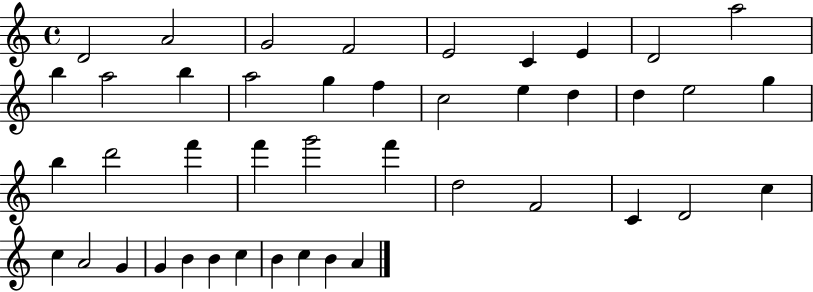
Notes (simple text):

D4/h A4/h G4/h F4/h E4/h C4/q E4/q D4/h A5/h B5/q A5/h B5/q A5/h G5/q F5/q C5/h E5/q D5/q D5/q E5/h G5/q B5/q D6/h F6/q F6/q G6/h F6/q D5/h F4/h C4/q D4/h C5/q C5/q A4/h G4/q G4/q B4/q B4/q C5/q B4/q C5/q B4/q A4/q